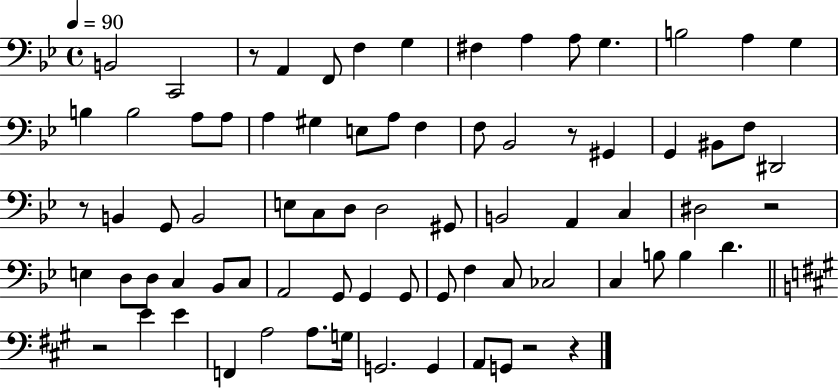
B2/h C2/h R/e A2/q F2/e F3/q G3/q F#3/q A3/q A3/e G3/q. B3/h A3/q G3/q B3/q B3/h A3/e A3/e A3/q G#3/q E3/e A3/e F3/q F3/e Bb2/h R/e G#2/q G2/q B#2/e F3/e D#2/h R/e B2/q G2/e B2/h E3/e C3/e D3/e D3/h G#2/e B2/h A2/q C3/q D#3/h R/h E3/q D3/e D3/e C3/q Bb2/e C3/e A2/h G2/e G2/q G2/e G2/e F3/q C3/e Cb3/h C3/q B3/e B3/q D4/q. R/h E4/q E4/q F2/q A3/h A3/e. G3/s G2/h. G2/q A2/e G2/e R/h R/q